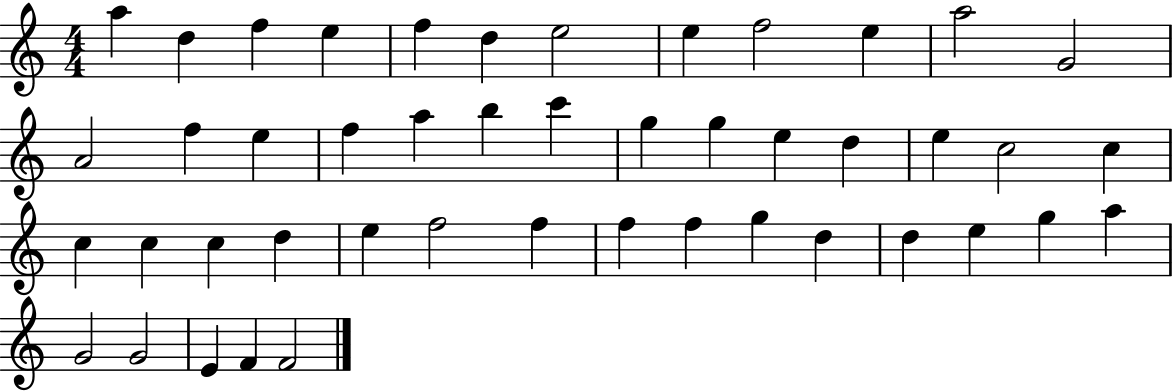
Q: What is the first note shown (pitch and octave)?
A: A5